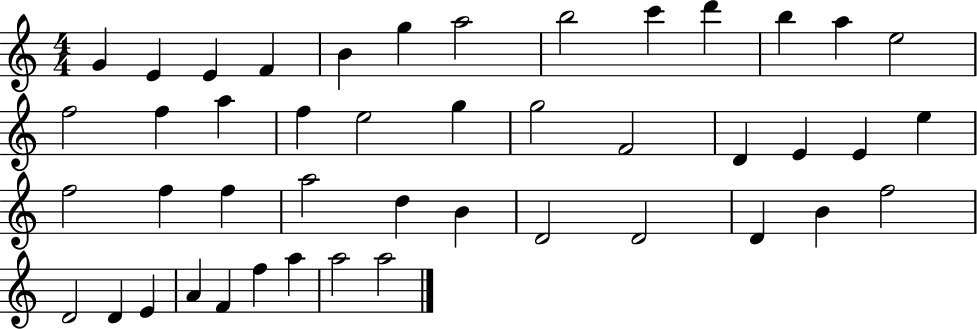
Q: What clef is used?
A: treble